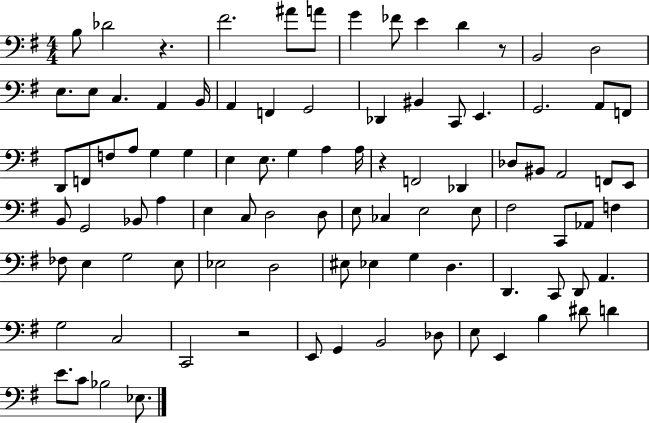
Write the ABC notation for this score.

X:1
T:
M:4/4
L:1/8
K:G clef=bass
B, _D4 z3 | F6 ^A =A | G2 _F E2 D2 z | B,,4 D,4 |
E,3/2 E, C,3 A,,2 B,,/2 | A,,2 =F,,2 G,,4 | _D,,2 ^B,,2 C,, E,,3 | G,,6 A,, =F,, |
D,, =F,, =F, A, G,2 G,2 | E,2 E,3/2 G,2 A,2 A,/2 | z2 =F,,4 _D,,2 | _D, ^B,, A,,4 =F,, E,, |
B,, G,,4 _B,, A,2 | E,2 C, D,4 D, | E, _C,2 E,4 E, | F,4 C,, _A,, =F,2 |
_F, E,2 G,4 E, | _E,4 D,4 | ^E, _E,2 G,2 D,3 | D,,3 C,, D,, A,,3 |
G,4 C,4 | C,,4 z4 | E,, G,,2 B,,4 _D, | E, E,,2 B,2 ^D =D2 |
E3/2 C _B,4 _E,3/2 |]